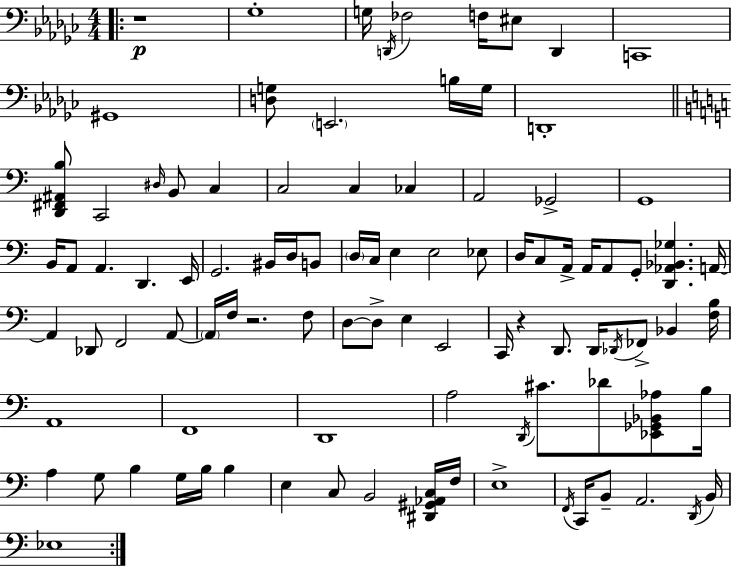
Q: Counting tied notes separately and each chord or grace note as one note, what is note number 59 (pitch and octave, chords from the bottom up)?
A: C2